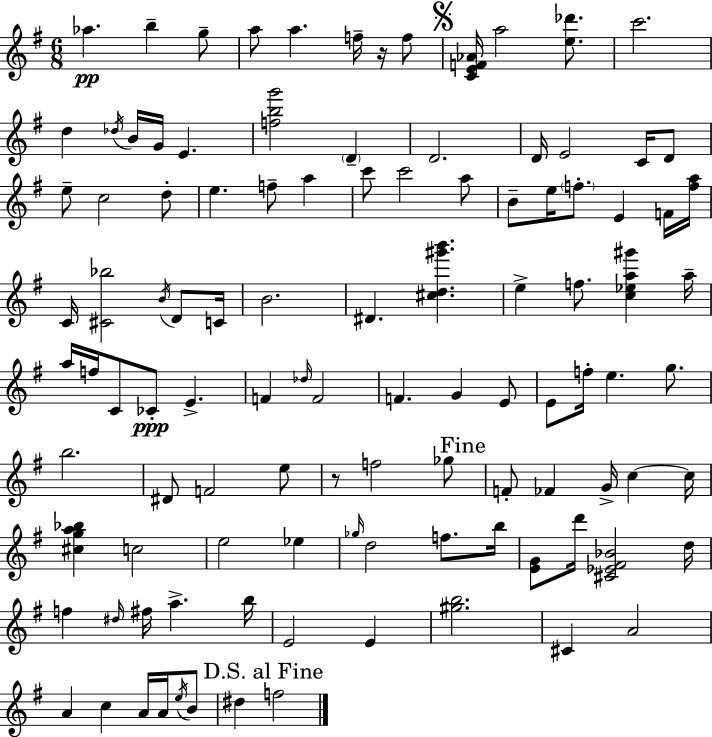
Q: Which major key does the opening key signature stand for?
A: G major